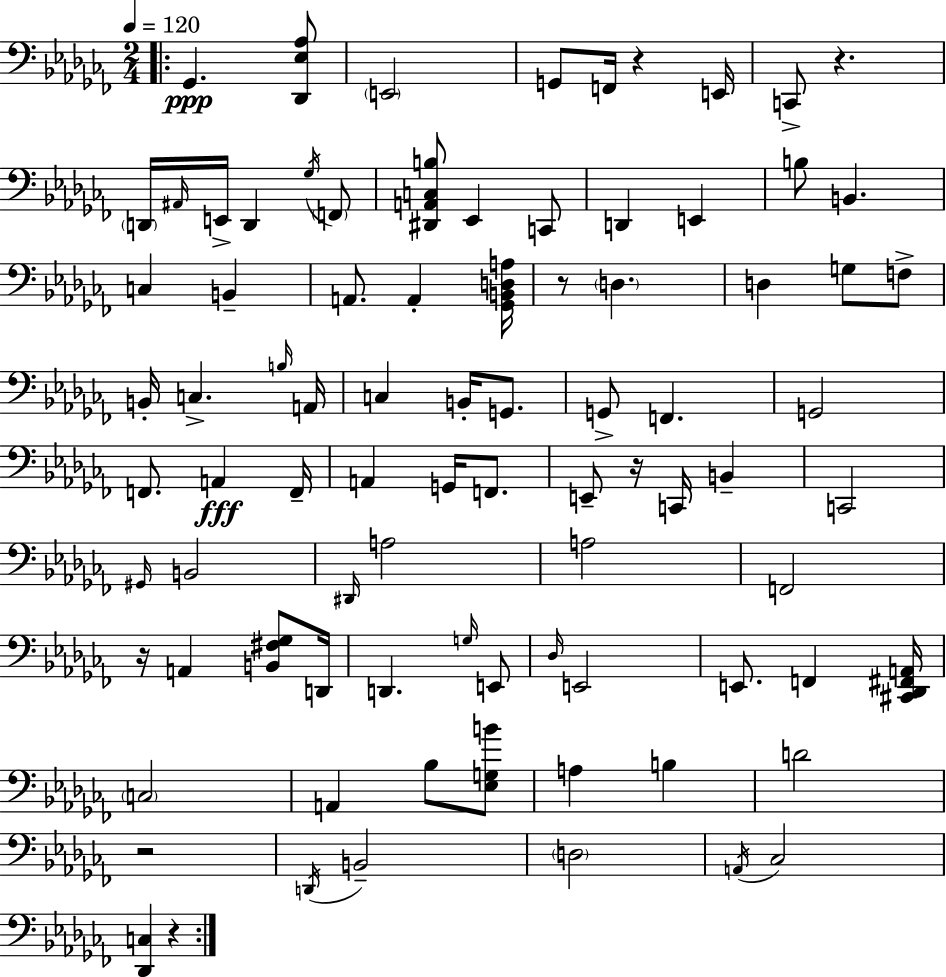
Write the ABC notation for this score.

X:1
T:
M:2/4
L:1/8
Q:1/4=120
K:Abm clef=bass
|: !ppp!G,,3 [D,,E,A,] | =E,,4 | =G,, =F,,/2 z2 =E,,/2 | !accent!=C,, z3 |
=D,,/2 {^A,,/2} !accent!=E,,/2 =D,,2 {/G,/2} =F,, | [^D,,=A,,=C,=B,] E,,2 =C,, | =D,,2 =E,,2 | =B, =B,,3 |
=C,2 !tenuto!=B,,2 | =A,,3/2 .=A,,2 [G,,=B,,=D,=A,]/2 | z =D,3 | =D,2 =G, !accent!=F, |
.=B,,/2 !accent!=C,3 {=B,/2} =A,,/2 | =C,2 .=B,,/2 =G,,3/2 | !accent!=G,, =F,,3 | =G,,4 |
=F,,3/2 !fff!=A,,2 !tenuto!=F,,/2 | =A,,2 =G,,/2 =F,,3/2 | !tenuto!=E,, z/2 =C,,/2 !tenuto!=B,,2 | =C,,4 |
{^G,,/2} =B,,4 | {^D,,/2} =A,4 | =A,4 | =F,,4 |
z/2 =A,,2 [=B,,^F,G,] =D,,/2 | =D,,3 {=G,/2} =E,, | {D,/2} =E,,4 | =E,,3/2 =F,,2 [^C,,D,,^F,,=A,,]/2 |
=C,4 | =A,,2 B, [E,=G,=B] | =A,2 =B,2 | =D4 |
z4 | {/=D,,/2} !tenuto!=B,,4 | =D,4 | {/=A,,/2} C,4 |
[D,,=C,]2 z2 :|